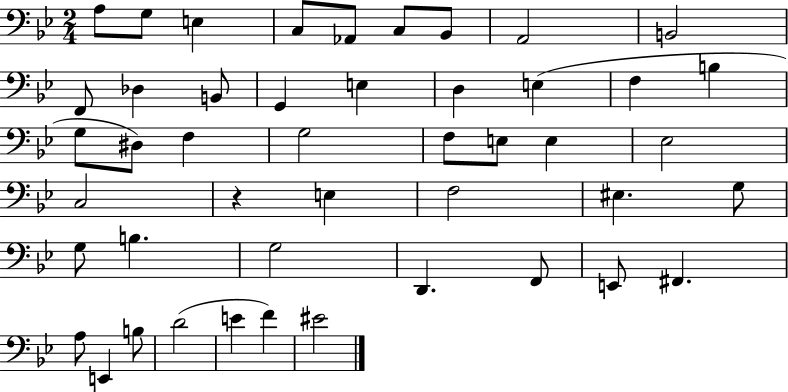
A3/e G3/e E3/q C3/e Ab2/e C3/e Bb2/e A2/h B2/h F2/e Db3/q B2/e G2/q E3/q D3/q E3/q F3/q B3/q G3/e D#3/e F3/q G3/h F3/e E3/e E3/q Eb3/h C3/h R/q E3/q F3/h E#3/q. G3/e G3/e B3/q. G3/h D2/q. F2/e E2/e F#2/q. A3/e E2/q B3/e D4/h E4/q F4/q E#4/h